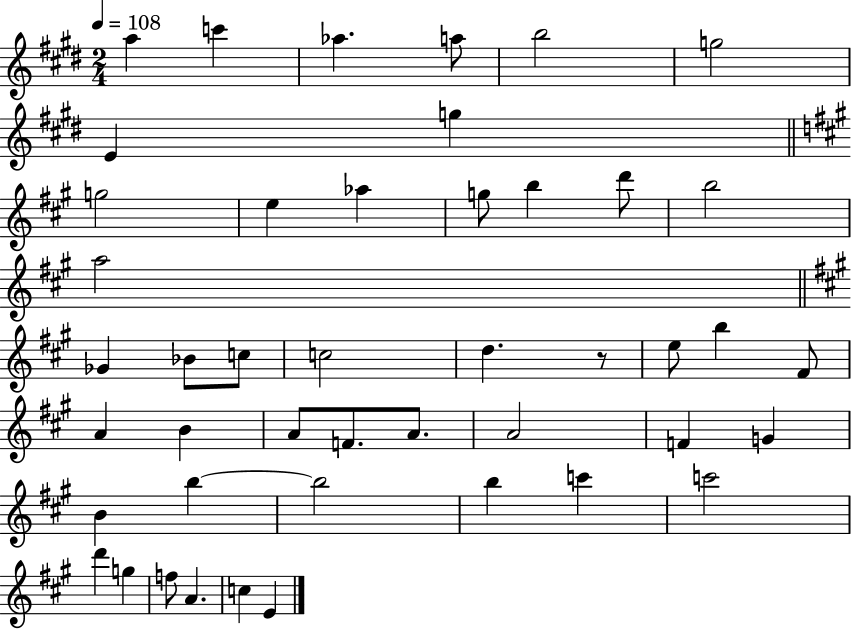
X:1
T:
M:2/4
L:1/8
Q:1/4=108
K:E
a2 =c'2 | _a3 =a | b4 | =g4 |
E2 =g2 ||
K:A
=g4 | e2 _a2 | =g b2 d' | b4 |
a4 ||
K:A
_G2 _B =c | =c4 | d3 z | e b2 F |
A2 B2 | A =F3/2 A3/2 | A4 | =F2 =G2 |
B2 b2- | b4 | b2 =c'2 | =c'4 |
d'2 =g2 | =f A3 | =c2 E2 |]